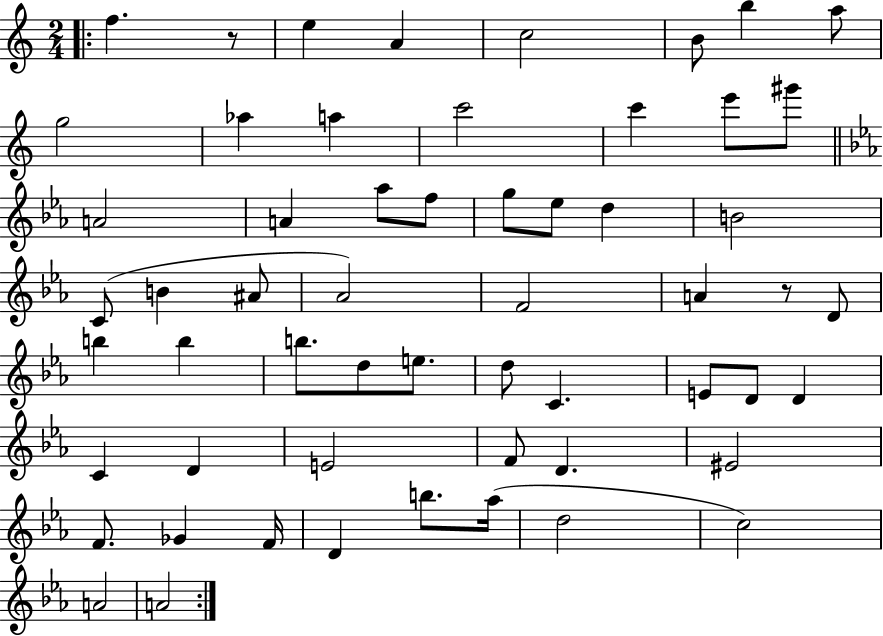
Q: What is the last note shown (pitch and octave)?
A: A4